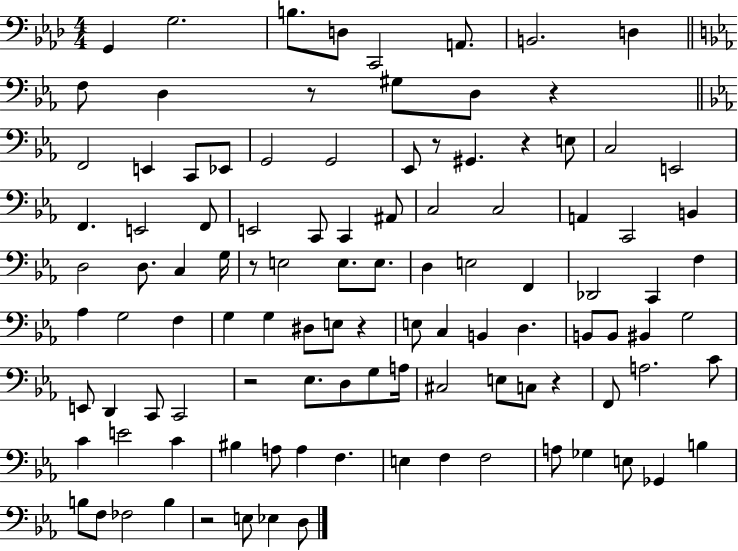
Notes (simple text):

G2/q G3/h. B3/e. D3/e C2/h A2/e. B2/h. D3/q F3/e D3/q R/e G#3/e D3/e R/q F2/h E2/q C2/e Eb2/e G2/h G2/h Eb2/e R/e G#2/q. R/q E3/e C3/h E2/h F2/q. E2/h F2/e E2/h C2/e C2/q A#2/e C3/h C3/h A2/q C2/h B2/q D3/h D3/e. C3/q G3/s R/e E3/h E3/e. E3/e. D3/q E3/h F2/q Db2/h C2/q F3/q Ab3/q G3/h F3/q G3/q G3/q D#3/e E3/e R/q E3/e C3/q B2/q D3/q. B2/e B2/e B#2/q G3/h E2/e D2/q C2/e C2/h R/h Eb3/e. D3/e G3/e A3/s C#3/h E3/e C3/e R/q F2/e A3/h. C4/e C4/q E4/h C4/q B#3/q A3/e A3/q F3/q. E3/q F3/q F3/h A3/e Gb3/q E3/e Gb2/q B3/q B3/e F3/e Fb3/h B3/q R/h E3/e Eb3/q D3/e